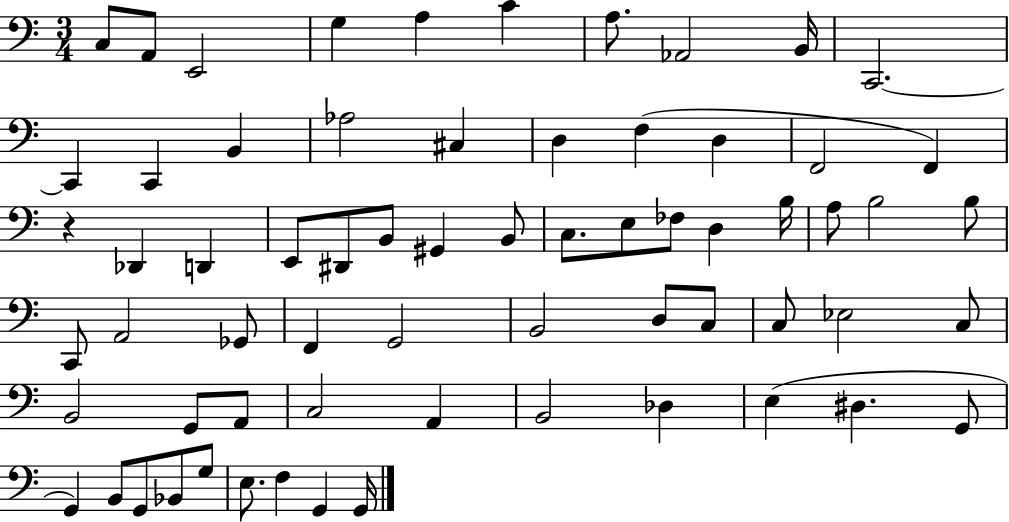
C3/e A2/e E2/h G3/q A3/q C4/q A3/e. Ab2/h B2/s C2/h. C2/q C2/q B2/q Ab3/h C#3/q D3/q F3/q D3/q F2/h F2/q R/q Db2/q D2/q E2/e D#2/e B2/e G#2/q B2/e C3/e. E3/e Fb3/e D3/q B3/s A3/e B3/h B3/e C2/e A2/h Gb2/e F2/q G2/h B2/h D3/e C3/e C3/e Eb3/h C3/e B2/h G2/e A2/e C3/h A2/q B2/h Db3/q E3/q D#3/q. G2/e G2/q B2/e G2/e Bb2/e G3/e E3/e. F3/q G2/q G2/s